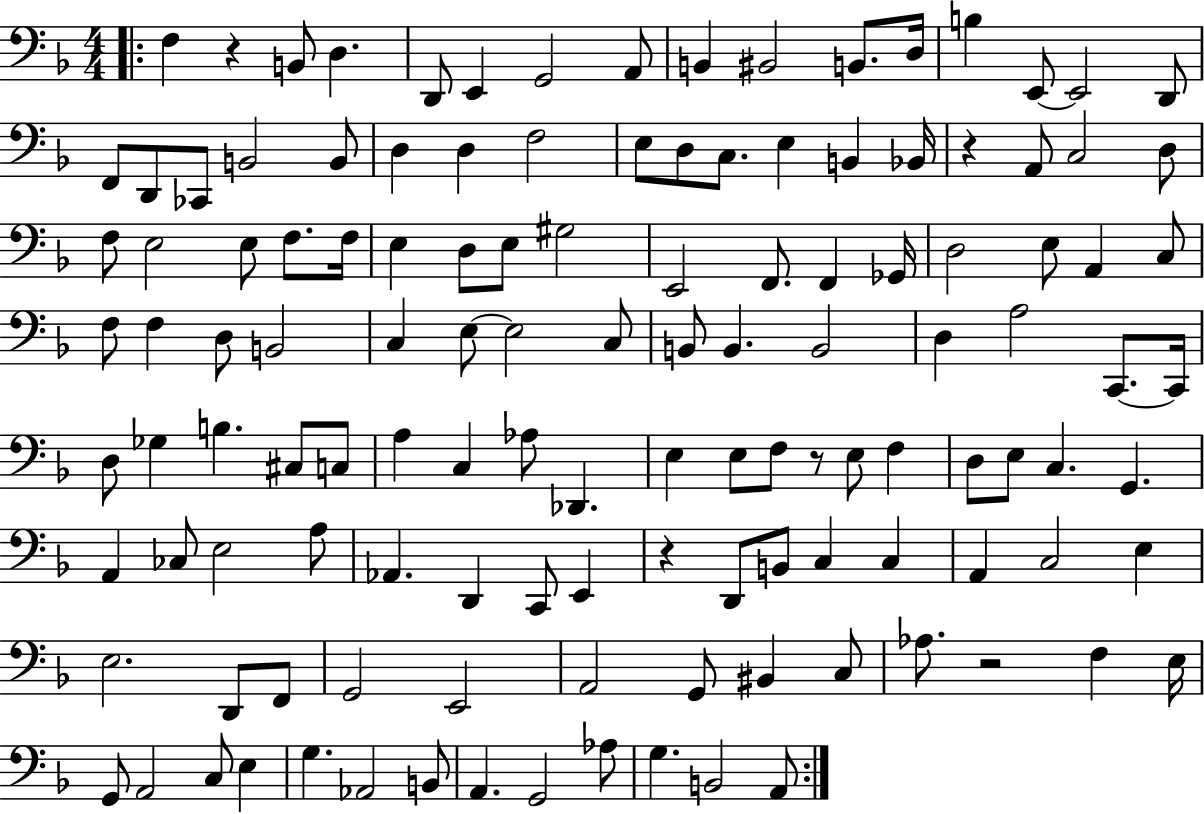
F3/q R/q B2/e D3/q. D2/e E2/q G2/h A2/e B2/q B#2/h B2/e. D3/s B3/q E2/e E2/h D2/e F2/e D2/e Cb2/e B2/h B2/e D3/q D3/q F3/h E3/e D3/e C3/e. E3/q B2/q Bb2/s R/q A2/e C3/h D3/e F3/e E3/h E3/e F3/e. F3/s E3/q D3/e E3/e G#3/h E2/h F2/e. F2/q Gb2/s D3/h E3/e A2/q C3/e F3/e F3/q D3/e B2/h C3/q E3/e E3/h C3/e B2/e B2/q. B2/h D3/q A3/h C2/e. C2/s D3/e Gb3/q B3/q. C#3/e C3/e A3/q C3/q Ab3/e Db2/q. E3/q E3/e F3/e R/e E3/e F3/q D3/e E3/e C3/q. G2/q. A2/q Cb3/e E3/h A3/e Ab2/q. D2/q C2/e E2/q R/q D2/e B2/e C3/q C3/q A2/q C3/h E3/q E3/h. D2/e F2/e G2/h E2/h A2/h G2/e B#2/q C3/e Ab3/e. R/h F3/q E3/s G2/e A2/h C3/e E3/q G3/q. Ab2/h B2/e A2/q. G2/h Ab3/e G3/q. B2/h A2/e